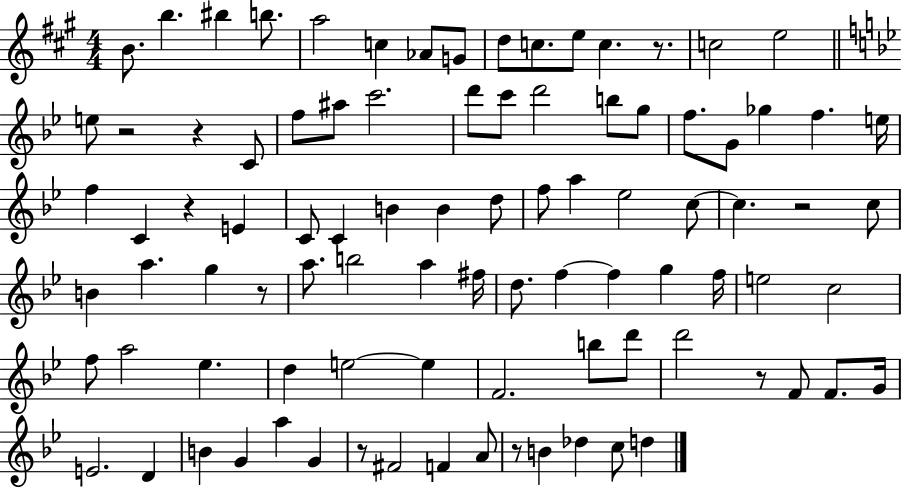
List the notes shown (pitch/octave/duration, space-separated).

B4/e. B5/q. B#5/q B5/e. A5/h C5/q Ab4/e G4/e D5/e C5/e. E5/e C5/q. R/e. C5/h E5/h E5/e R/h R/q C4/e F5/e A#5/e C6/h. D6/e C6/e D6/h B5/e G5/e F5/e. G4/e Gb5/q F5/q. E5/s F5/q C4/q R/q E4/q C4/e C4/q B4/q B4/q D5/e F5/e A5/q Eb5/h C5/e C5/q. R/h C5/e B4/q A5/q. G5/q R/e A5/e. B5/h A5/q F#5/s D5/e. F5/q F5/q G5/q F5/s E5/h C5/h F5/e A5/h Eb5/q. D5/q E5/h E5/q F4/h. B5/e D6/e D6/h R/e F4/e F4/e. G4/s E4/h. D4/q B4/q G4/q A5/q G4/q R/e F#4/h F4/q A4/e R/e B4/q Db5/q C5/e D5/q